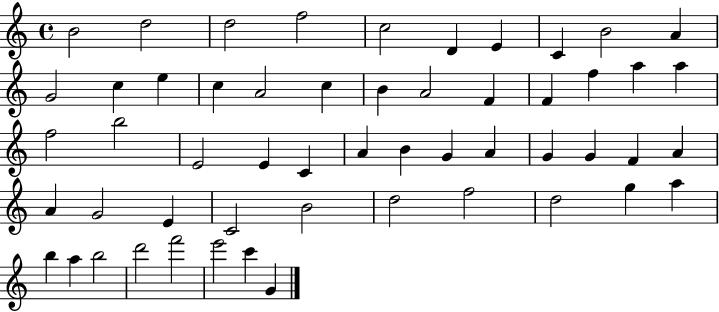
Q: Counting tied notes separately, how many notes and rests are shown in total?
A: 54